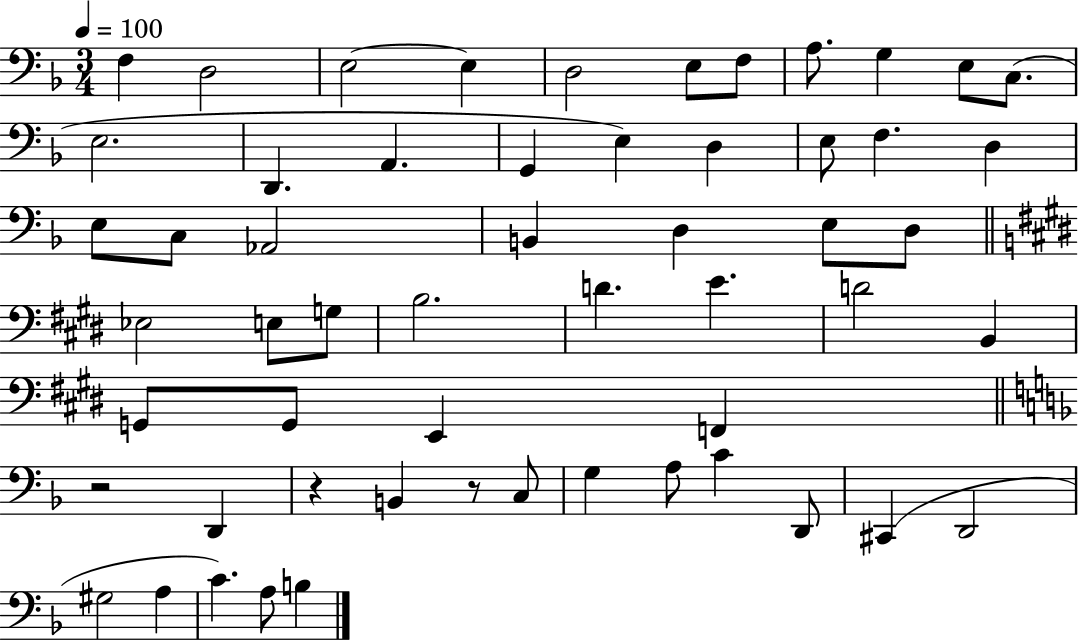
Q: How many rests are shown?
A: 3